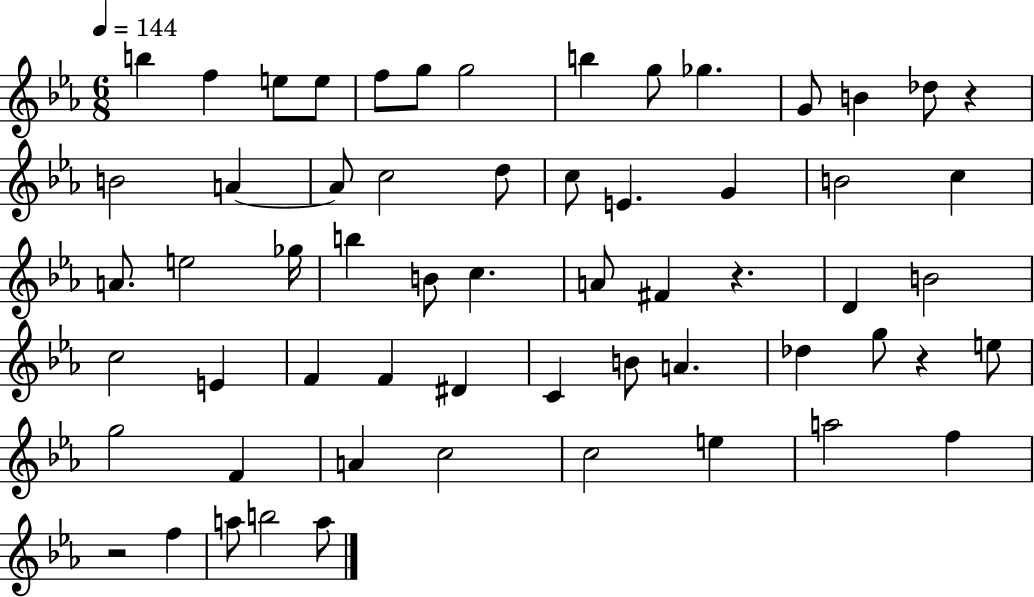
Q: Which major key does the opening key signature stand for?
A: Eb major